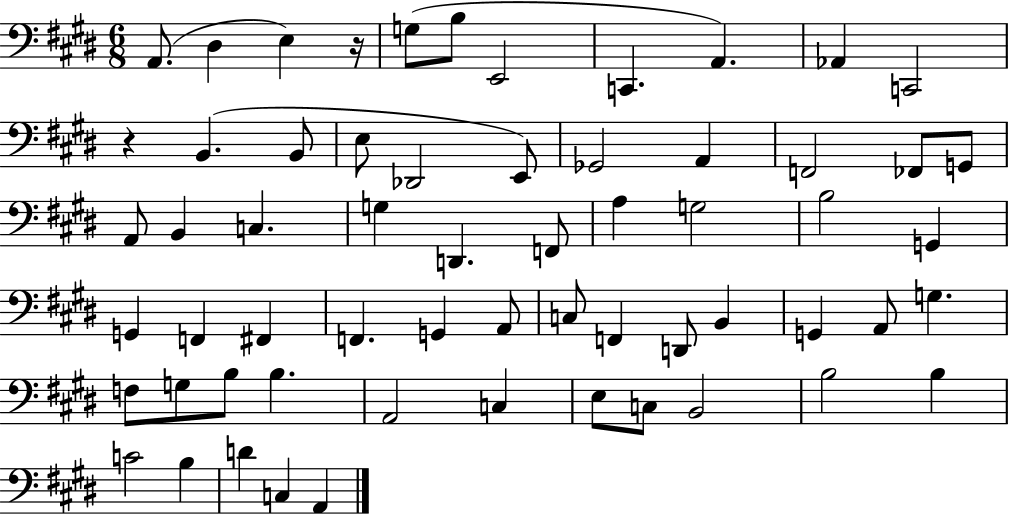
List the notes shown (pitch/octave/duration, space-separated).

A2/e. D#3/q E3/q R/s G3/e B3/e E2/h C2/q. A2/q. Ab2/q C2/h R/q B2/q. B2/e E3/e Db2/h E2/e Gb2/h A2/q F2/h Fb2/e G2/e A2/e B2/q C3/q. G3/q D2/q. F2/e A3/q G3/h B3/h G2/q G2/q F2/q F#2/q F2/q. G2/q A2/e C3/e F2/q D2/e B2/q G2/q A2/e G3/q. F3/e G3/e B3/e B3/q. A2/h C3/q E3/e C3/e B2/h B3/h B3/q C4/h B3/q D4/q C3/q A2/q